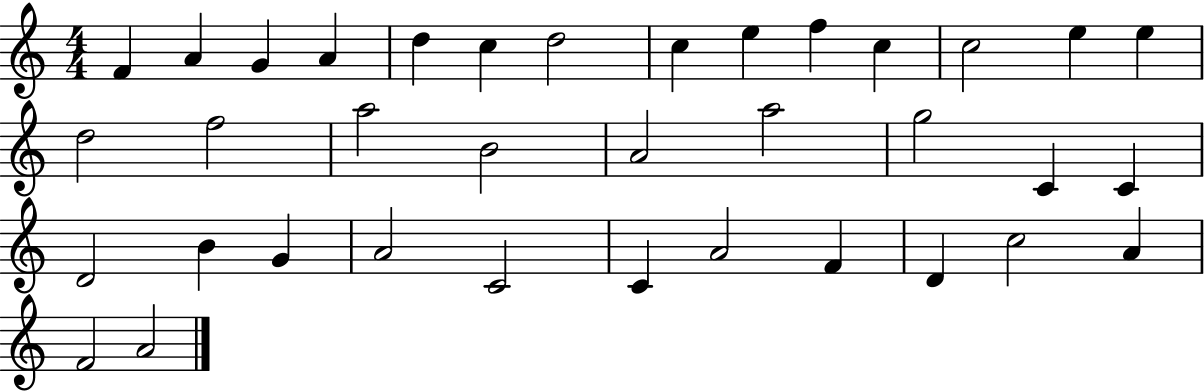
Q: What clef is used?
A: treble